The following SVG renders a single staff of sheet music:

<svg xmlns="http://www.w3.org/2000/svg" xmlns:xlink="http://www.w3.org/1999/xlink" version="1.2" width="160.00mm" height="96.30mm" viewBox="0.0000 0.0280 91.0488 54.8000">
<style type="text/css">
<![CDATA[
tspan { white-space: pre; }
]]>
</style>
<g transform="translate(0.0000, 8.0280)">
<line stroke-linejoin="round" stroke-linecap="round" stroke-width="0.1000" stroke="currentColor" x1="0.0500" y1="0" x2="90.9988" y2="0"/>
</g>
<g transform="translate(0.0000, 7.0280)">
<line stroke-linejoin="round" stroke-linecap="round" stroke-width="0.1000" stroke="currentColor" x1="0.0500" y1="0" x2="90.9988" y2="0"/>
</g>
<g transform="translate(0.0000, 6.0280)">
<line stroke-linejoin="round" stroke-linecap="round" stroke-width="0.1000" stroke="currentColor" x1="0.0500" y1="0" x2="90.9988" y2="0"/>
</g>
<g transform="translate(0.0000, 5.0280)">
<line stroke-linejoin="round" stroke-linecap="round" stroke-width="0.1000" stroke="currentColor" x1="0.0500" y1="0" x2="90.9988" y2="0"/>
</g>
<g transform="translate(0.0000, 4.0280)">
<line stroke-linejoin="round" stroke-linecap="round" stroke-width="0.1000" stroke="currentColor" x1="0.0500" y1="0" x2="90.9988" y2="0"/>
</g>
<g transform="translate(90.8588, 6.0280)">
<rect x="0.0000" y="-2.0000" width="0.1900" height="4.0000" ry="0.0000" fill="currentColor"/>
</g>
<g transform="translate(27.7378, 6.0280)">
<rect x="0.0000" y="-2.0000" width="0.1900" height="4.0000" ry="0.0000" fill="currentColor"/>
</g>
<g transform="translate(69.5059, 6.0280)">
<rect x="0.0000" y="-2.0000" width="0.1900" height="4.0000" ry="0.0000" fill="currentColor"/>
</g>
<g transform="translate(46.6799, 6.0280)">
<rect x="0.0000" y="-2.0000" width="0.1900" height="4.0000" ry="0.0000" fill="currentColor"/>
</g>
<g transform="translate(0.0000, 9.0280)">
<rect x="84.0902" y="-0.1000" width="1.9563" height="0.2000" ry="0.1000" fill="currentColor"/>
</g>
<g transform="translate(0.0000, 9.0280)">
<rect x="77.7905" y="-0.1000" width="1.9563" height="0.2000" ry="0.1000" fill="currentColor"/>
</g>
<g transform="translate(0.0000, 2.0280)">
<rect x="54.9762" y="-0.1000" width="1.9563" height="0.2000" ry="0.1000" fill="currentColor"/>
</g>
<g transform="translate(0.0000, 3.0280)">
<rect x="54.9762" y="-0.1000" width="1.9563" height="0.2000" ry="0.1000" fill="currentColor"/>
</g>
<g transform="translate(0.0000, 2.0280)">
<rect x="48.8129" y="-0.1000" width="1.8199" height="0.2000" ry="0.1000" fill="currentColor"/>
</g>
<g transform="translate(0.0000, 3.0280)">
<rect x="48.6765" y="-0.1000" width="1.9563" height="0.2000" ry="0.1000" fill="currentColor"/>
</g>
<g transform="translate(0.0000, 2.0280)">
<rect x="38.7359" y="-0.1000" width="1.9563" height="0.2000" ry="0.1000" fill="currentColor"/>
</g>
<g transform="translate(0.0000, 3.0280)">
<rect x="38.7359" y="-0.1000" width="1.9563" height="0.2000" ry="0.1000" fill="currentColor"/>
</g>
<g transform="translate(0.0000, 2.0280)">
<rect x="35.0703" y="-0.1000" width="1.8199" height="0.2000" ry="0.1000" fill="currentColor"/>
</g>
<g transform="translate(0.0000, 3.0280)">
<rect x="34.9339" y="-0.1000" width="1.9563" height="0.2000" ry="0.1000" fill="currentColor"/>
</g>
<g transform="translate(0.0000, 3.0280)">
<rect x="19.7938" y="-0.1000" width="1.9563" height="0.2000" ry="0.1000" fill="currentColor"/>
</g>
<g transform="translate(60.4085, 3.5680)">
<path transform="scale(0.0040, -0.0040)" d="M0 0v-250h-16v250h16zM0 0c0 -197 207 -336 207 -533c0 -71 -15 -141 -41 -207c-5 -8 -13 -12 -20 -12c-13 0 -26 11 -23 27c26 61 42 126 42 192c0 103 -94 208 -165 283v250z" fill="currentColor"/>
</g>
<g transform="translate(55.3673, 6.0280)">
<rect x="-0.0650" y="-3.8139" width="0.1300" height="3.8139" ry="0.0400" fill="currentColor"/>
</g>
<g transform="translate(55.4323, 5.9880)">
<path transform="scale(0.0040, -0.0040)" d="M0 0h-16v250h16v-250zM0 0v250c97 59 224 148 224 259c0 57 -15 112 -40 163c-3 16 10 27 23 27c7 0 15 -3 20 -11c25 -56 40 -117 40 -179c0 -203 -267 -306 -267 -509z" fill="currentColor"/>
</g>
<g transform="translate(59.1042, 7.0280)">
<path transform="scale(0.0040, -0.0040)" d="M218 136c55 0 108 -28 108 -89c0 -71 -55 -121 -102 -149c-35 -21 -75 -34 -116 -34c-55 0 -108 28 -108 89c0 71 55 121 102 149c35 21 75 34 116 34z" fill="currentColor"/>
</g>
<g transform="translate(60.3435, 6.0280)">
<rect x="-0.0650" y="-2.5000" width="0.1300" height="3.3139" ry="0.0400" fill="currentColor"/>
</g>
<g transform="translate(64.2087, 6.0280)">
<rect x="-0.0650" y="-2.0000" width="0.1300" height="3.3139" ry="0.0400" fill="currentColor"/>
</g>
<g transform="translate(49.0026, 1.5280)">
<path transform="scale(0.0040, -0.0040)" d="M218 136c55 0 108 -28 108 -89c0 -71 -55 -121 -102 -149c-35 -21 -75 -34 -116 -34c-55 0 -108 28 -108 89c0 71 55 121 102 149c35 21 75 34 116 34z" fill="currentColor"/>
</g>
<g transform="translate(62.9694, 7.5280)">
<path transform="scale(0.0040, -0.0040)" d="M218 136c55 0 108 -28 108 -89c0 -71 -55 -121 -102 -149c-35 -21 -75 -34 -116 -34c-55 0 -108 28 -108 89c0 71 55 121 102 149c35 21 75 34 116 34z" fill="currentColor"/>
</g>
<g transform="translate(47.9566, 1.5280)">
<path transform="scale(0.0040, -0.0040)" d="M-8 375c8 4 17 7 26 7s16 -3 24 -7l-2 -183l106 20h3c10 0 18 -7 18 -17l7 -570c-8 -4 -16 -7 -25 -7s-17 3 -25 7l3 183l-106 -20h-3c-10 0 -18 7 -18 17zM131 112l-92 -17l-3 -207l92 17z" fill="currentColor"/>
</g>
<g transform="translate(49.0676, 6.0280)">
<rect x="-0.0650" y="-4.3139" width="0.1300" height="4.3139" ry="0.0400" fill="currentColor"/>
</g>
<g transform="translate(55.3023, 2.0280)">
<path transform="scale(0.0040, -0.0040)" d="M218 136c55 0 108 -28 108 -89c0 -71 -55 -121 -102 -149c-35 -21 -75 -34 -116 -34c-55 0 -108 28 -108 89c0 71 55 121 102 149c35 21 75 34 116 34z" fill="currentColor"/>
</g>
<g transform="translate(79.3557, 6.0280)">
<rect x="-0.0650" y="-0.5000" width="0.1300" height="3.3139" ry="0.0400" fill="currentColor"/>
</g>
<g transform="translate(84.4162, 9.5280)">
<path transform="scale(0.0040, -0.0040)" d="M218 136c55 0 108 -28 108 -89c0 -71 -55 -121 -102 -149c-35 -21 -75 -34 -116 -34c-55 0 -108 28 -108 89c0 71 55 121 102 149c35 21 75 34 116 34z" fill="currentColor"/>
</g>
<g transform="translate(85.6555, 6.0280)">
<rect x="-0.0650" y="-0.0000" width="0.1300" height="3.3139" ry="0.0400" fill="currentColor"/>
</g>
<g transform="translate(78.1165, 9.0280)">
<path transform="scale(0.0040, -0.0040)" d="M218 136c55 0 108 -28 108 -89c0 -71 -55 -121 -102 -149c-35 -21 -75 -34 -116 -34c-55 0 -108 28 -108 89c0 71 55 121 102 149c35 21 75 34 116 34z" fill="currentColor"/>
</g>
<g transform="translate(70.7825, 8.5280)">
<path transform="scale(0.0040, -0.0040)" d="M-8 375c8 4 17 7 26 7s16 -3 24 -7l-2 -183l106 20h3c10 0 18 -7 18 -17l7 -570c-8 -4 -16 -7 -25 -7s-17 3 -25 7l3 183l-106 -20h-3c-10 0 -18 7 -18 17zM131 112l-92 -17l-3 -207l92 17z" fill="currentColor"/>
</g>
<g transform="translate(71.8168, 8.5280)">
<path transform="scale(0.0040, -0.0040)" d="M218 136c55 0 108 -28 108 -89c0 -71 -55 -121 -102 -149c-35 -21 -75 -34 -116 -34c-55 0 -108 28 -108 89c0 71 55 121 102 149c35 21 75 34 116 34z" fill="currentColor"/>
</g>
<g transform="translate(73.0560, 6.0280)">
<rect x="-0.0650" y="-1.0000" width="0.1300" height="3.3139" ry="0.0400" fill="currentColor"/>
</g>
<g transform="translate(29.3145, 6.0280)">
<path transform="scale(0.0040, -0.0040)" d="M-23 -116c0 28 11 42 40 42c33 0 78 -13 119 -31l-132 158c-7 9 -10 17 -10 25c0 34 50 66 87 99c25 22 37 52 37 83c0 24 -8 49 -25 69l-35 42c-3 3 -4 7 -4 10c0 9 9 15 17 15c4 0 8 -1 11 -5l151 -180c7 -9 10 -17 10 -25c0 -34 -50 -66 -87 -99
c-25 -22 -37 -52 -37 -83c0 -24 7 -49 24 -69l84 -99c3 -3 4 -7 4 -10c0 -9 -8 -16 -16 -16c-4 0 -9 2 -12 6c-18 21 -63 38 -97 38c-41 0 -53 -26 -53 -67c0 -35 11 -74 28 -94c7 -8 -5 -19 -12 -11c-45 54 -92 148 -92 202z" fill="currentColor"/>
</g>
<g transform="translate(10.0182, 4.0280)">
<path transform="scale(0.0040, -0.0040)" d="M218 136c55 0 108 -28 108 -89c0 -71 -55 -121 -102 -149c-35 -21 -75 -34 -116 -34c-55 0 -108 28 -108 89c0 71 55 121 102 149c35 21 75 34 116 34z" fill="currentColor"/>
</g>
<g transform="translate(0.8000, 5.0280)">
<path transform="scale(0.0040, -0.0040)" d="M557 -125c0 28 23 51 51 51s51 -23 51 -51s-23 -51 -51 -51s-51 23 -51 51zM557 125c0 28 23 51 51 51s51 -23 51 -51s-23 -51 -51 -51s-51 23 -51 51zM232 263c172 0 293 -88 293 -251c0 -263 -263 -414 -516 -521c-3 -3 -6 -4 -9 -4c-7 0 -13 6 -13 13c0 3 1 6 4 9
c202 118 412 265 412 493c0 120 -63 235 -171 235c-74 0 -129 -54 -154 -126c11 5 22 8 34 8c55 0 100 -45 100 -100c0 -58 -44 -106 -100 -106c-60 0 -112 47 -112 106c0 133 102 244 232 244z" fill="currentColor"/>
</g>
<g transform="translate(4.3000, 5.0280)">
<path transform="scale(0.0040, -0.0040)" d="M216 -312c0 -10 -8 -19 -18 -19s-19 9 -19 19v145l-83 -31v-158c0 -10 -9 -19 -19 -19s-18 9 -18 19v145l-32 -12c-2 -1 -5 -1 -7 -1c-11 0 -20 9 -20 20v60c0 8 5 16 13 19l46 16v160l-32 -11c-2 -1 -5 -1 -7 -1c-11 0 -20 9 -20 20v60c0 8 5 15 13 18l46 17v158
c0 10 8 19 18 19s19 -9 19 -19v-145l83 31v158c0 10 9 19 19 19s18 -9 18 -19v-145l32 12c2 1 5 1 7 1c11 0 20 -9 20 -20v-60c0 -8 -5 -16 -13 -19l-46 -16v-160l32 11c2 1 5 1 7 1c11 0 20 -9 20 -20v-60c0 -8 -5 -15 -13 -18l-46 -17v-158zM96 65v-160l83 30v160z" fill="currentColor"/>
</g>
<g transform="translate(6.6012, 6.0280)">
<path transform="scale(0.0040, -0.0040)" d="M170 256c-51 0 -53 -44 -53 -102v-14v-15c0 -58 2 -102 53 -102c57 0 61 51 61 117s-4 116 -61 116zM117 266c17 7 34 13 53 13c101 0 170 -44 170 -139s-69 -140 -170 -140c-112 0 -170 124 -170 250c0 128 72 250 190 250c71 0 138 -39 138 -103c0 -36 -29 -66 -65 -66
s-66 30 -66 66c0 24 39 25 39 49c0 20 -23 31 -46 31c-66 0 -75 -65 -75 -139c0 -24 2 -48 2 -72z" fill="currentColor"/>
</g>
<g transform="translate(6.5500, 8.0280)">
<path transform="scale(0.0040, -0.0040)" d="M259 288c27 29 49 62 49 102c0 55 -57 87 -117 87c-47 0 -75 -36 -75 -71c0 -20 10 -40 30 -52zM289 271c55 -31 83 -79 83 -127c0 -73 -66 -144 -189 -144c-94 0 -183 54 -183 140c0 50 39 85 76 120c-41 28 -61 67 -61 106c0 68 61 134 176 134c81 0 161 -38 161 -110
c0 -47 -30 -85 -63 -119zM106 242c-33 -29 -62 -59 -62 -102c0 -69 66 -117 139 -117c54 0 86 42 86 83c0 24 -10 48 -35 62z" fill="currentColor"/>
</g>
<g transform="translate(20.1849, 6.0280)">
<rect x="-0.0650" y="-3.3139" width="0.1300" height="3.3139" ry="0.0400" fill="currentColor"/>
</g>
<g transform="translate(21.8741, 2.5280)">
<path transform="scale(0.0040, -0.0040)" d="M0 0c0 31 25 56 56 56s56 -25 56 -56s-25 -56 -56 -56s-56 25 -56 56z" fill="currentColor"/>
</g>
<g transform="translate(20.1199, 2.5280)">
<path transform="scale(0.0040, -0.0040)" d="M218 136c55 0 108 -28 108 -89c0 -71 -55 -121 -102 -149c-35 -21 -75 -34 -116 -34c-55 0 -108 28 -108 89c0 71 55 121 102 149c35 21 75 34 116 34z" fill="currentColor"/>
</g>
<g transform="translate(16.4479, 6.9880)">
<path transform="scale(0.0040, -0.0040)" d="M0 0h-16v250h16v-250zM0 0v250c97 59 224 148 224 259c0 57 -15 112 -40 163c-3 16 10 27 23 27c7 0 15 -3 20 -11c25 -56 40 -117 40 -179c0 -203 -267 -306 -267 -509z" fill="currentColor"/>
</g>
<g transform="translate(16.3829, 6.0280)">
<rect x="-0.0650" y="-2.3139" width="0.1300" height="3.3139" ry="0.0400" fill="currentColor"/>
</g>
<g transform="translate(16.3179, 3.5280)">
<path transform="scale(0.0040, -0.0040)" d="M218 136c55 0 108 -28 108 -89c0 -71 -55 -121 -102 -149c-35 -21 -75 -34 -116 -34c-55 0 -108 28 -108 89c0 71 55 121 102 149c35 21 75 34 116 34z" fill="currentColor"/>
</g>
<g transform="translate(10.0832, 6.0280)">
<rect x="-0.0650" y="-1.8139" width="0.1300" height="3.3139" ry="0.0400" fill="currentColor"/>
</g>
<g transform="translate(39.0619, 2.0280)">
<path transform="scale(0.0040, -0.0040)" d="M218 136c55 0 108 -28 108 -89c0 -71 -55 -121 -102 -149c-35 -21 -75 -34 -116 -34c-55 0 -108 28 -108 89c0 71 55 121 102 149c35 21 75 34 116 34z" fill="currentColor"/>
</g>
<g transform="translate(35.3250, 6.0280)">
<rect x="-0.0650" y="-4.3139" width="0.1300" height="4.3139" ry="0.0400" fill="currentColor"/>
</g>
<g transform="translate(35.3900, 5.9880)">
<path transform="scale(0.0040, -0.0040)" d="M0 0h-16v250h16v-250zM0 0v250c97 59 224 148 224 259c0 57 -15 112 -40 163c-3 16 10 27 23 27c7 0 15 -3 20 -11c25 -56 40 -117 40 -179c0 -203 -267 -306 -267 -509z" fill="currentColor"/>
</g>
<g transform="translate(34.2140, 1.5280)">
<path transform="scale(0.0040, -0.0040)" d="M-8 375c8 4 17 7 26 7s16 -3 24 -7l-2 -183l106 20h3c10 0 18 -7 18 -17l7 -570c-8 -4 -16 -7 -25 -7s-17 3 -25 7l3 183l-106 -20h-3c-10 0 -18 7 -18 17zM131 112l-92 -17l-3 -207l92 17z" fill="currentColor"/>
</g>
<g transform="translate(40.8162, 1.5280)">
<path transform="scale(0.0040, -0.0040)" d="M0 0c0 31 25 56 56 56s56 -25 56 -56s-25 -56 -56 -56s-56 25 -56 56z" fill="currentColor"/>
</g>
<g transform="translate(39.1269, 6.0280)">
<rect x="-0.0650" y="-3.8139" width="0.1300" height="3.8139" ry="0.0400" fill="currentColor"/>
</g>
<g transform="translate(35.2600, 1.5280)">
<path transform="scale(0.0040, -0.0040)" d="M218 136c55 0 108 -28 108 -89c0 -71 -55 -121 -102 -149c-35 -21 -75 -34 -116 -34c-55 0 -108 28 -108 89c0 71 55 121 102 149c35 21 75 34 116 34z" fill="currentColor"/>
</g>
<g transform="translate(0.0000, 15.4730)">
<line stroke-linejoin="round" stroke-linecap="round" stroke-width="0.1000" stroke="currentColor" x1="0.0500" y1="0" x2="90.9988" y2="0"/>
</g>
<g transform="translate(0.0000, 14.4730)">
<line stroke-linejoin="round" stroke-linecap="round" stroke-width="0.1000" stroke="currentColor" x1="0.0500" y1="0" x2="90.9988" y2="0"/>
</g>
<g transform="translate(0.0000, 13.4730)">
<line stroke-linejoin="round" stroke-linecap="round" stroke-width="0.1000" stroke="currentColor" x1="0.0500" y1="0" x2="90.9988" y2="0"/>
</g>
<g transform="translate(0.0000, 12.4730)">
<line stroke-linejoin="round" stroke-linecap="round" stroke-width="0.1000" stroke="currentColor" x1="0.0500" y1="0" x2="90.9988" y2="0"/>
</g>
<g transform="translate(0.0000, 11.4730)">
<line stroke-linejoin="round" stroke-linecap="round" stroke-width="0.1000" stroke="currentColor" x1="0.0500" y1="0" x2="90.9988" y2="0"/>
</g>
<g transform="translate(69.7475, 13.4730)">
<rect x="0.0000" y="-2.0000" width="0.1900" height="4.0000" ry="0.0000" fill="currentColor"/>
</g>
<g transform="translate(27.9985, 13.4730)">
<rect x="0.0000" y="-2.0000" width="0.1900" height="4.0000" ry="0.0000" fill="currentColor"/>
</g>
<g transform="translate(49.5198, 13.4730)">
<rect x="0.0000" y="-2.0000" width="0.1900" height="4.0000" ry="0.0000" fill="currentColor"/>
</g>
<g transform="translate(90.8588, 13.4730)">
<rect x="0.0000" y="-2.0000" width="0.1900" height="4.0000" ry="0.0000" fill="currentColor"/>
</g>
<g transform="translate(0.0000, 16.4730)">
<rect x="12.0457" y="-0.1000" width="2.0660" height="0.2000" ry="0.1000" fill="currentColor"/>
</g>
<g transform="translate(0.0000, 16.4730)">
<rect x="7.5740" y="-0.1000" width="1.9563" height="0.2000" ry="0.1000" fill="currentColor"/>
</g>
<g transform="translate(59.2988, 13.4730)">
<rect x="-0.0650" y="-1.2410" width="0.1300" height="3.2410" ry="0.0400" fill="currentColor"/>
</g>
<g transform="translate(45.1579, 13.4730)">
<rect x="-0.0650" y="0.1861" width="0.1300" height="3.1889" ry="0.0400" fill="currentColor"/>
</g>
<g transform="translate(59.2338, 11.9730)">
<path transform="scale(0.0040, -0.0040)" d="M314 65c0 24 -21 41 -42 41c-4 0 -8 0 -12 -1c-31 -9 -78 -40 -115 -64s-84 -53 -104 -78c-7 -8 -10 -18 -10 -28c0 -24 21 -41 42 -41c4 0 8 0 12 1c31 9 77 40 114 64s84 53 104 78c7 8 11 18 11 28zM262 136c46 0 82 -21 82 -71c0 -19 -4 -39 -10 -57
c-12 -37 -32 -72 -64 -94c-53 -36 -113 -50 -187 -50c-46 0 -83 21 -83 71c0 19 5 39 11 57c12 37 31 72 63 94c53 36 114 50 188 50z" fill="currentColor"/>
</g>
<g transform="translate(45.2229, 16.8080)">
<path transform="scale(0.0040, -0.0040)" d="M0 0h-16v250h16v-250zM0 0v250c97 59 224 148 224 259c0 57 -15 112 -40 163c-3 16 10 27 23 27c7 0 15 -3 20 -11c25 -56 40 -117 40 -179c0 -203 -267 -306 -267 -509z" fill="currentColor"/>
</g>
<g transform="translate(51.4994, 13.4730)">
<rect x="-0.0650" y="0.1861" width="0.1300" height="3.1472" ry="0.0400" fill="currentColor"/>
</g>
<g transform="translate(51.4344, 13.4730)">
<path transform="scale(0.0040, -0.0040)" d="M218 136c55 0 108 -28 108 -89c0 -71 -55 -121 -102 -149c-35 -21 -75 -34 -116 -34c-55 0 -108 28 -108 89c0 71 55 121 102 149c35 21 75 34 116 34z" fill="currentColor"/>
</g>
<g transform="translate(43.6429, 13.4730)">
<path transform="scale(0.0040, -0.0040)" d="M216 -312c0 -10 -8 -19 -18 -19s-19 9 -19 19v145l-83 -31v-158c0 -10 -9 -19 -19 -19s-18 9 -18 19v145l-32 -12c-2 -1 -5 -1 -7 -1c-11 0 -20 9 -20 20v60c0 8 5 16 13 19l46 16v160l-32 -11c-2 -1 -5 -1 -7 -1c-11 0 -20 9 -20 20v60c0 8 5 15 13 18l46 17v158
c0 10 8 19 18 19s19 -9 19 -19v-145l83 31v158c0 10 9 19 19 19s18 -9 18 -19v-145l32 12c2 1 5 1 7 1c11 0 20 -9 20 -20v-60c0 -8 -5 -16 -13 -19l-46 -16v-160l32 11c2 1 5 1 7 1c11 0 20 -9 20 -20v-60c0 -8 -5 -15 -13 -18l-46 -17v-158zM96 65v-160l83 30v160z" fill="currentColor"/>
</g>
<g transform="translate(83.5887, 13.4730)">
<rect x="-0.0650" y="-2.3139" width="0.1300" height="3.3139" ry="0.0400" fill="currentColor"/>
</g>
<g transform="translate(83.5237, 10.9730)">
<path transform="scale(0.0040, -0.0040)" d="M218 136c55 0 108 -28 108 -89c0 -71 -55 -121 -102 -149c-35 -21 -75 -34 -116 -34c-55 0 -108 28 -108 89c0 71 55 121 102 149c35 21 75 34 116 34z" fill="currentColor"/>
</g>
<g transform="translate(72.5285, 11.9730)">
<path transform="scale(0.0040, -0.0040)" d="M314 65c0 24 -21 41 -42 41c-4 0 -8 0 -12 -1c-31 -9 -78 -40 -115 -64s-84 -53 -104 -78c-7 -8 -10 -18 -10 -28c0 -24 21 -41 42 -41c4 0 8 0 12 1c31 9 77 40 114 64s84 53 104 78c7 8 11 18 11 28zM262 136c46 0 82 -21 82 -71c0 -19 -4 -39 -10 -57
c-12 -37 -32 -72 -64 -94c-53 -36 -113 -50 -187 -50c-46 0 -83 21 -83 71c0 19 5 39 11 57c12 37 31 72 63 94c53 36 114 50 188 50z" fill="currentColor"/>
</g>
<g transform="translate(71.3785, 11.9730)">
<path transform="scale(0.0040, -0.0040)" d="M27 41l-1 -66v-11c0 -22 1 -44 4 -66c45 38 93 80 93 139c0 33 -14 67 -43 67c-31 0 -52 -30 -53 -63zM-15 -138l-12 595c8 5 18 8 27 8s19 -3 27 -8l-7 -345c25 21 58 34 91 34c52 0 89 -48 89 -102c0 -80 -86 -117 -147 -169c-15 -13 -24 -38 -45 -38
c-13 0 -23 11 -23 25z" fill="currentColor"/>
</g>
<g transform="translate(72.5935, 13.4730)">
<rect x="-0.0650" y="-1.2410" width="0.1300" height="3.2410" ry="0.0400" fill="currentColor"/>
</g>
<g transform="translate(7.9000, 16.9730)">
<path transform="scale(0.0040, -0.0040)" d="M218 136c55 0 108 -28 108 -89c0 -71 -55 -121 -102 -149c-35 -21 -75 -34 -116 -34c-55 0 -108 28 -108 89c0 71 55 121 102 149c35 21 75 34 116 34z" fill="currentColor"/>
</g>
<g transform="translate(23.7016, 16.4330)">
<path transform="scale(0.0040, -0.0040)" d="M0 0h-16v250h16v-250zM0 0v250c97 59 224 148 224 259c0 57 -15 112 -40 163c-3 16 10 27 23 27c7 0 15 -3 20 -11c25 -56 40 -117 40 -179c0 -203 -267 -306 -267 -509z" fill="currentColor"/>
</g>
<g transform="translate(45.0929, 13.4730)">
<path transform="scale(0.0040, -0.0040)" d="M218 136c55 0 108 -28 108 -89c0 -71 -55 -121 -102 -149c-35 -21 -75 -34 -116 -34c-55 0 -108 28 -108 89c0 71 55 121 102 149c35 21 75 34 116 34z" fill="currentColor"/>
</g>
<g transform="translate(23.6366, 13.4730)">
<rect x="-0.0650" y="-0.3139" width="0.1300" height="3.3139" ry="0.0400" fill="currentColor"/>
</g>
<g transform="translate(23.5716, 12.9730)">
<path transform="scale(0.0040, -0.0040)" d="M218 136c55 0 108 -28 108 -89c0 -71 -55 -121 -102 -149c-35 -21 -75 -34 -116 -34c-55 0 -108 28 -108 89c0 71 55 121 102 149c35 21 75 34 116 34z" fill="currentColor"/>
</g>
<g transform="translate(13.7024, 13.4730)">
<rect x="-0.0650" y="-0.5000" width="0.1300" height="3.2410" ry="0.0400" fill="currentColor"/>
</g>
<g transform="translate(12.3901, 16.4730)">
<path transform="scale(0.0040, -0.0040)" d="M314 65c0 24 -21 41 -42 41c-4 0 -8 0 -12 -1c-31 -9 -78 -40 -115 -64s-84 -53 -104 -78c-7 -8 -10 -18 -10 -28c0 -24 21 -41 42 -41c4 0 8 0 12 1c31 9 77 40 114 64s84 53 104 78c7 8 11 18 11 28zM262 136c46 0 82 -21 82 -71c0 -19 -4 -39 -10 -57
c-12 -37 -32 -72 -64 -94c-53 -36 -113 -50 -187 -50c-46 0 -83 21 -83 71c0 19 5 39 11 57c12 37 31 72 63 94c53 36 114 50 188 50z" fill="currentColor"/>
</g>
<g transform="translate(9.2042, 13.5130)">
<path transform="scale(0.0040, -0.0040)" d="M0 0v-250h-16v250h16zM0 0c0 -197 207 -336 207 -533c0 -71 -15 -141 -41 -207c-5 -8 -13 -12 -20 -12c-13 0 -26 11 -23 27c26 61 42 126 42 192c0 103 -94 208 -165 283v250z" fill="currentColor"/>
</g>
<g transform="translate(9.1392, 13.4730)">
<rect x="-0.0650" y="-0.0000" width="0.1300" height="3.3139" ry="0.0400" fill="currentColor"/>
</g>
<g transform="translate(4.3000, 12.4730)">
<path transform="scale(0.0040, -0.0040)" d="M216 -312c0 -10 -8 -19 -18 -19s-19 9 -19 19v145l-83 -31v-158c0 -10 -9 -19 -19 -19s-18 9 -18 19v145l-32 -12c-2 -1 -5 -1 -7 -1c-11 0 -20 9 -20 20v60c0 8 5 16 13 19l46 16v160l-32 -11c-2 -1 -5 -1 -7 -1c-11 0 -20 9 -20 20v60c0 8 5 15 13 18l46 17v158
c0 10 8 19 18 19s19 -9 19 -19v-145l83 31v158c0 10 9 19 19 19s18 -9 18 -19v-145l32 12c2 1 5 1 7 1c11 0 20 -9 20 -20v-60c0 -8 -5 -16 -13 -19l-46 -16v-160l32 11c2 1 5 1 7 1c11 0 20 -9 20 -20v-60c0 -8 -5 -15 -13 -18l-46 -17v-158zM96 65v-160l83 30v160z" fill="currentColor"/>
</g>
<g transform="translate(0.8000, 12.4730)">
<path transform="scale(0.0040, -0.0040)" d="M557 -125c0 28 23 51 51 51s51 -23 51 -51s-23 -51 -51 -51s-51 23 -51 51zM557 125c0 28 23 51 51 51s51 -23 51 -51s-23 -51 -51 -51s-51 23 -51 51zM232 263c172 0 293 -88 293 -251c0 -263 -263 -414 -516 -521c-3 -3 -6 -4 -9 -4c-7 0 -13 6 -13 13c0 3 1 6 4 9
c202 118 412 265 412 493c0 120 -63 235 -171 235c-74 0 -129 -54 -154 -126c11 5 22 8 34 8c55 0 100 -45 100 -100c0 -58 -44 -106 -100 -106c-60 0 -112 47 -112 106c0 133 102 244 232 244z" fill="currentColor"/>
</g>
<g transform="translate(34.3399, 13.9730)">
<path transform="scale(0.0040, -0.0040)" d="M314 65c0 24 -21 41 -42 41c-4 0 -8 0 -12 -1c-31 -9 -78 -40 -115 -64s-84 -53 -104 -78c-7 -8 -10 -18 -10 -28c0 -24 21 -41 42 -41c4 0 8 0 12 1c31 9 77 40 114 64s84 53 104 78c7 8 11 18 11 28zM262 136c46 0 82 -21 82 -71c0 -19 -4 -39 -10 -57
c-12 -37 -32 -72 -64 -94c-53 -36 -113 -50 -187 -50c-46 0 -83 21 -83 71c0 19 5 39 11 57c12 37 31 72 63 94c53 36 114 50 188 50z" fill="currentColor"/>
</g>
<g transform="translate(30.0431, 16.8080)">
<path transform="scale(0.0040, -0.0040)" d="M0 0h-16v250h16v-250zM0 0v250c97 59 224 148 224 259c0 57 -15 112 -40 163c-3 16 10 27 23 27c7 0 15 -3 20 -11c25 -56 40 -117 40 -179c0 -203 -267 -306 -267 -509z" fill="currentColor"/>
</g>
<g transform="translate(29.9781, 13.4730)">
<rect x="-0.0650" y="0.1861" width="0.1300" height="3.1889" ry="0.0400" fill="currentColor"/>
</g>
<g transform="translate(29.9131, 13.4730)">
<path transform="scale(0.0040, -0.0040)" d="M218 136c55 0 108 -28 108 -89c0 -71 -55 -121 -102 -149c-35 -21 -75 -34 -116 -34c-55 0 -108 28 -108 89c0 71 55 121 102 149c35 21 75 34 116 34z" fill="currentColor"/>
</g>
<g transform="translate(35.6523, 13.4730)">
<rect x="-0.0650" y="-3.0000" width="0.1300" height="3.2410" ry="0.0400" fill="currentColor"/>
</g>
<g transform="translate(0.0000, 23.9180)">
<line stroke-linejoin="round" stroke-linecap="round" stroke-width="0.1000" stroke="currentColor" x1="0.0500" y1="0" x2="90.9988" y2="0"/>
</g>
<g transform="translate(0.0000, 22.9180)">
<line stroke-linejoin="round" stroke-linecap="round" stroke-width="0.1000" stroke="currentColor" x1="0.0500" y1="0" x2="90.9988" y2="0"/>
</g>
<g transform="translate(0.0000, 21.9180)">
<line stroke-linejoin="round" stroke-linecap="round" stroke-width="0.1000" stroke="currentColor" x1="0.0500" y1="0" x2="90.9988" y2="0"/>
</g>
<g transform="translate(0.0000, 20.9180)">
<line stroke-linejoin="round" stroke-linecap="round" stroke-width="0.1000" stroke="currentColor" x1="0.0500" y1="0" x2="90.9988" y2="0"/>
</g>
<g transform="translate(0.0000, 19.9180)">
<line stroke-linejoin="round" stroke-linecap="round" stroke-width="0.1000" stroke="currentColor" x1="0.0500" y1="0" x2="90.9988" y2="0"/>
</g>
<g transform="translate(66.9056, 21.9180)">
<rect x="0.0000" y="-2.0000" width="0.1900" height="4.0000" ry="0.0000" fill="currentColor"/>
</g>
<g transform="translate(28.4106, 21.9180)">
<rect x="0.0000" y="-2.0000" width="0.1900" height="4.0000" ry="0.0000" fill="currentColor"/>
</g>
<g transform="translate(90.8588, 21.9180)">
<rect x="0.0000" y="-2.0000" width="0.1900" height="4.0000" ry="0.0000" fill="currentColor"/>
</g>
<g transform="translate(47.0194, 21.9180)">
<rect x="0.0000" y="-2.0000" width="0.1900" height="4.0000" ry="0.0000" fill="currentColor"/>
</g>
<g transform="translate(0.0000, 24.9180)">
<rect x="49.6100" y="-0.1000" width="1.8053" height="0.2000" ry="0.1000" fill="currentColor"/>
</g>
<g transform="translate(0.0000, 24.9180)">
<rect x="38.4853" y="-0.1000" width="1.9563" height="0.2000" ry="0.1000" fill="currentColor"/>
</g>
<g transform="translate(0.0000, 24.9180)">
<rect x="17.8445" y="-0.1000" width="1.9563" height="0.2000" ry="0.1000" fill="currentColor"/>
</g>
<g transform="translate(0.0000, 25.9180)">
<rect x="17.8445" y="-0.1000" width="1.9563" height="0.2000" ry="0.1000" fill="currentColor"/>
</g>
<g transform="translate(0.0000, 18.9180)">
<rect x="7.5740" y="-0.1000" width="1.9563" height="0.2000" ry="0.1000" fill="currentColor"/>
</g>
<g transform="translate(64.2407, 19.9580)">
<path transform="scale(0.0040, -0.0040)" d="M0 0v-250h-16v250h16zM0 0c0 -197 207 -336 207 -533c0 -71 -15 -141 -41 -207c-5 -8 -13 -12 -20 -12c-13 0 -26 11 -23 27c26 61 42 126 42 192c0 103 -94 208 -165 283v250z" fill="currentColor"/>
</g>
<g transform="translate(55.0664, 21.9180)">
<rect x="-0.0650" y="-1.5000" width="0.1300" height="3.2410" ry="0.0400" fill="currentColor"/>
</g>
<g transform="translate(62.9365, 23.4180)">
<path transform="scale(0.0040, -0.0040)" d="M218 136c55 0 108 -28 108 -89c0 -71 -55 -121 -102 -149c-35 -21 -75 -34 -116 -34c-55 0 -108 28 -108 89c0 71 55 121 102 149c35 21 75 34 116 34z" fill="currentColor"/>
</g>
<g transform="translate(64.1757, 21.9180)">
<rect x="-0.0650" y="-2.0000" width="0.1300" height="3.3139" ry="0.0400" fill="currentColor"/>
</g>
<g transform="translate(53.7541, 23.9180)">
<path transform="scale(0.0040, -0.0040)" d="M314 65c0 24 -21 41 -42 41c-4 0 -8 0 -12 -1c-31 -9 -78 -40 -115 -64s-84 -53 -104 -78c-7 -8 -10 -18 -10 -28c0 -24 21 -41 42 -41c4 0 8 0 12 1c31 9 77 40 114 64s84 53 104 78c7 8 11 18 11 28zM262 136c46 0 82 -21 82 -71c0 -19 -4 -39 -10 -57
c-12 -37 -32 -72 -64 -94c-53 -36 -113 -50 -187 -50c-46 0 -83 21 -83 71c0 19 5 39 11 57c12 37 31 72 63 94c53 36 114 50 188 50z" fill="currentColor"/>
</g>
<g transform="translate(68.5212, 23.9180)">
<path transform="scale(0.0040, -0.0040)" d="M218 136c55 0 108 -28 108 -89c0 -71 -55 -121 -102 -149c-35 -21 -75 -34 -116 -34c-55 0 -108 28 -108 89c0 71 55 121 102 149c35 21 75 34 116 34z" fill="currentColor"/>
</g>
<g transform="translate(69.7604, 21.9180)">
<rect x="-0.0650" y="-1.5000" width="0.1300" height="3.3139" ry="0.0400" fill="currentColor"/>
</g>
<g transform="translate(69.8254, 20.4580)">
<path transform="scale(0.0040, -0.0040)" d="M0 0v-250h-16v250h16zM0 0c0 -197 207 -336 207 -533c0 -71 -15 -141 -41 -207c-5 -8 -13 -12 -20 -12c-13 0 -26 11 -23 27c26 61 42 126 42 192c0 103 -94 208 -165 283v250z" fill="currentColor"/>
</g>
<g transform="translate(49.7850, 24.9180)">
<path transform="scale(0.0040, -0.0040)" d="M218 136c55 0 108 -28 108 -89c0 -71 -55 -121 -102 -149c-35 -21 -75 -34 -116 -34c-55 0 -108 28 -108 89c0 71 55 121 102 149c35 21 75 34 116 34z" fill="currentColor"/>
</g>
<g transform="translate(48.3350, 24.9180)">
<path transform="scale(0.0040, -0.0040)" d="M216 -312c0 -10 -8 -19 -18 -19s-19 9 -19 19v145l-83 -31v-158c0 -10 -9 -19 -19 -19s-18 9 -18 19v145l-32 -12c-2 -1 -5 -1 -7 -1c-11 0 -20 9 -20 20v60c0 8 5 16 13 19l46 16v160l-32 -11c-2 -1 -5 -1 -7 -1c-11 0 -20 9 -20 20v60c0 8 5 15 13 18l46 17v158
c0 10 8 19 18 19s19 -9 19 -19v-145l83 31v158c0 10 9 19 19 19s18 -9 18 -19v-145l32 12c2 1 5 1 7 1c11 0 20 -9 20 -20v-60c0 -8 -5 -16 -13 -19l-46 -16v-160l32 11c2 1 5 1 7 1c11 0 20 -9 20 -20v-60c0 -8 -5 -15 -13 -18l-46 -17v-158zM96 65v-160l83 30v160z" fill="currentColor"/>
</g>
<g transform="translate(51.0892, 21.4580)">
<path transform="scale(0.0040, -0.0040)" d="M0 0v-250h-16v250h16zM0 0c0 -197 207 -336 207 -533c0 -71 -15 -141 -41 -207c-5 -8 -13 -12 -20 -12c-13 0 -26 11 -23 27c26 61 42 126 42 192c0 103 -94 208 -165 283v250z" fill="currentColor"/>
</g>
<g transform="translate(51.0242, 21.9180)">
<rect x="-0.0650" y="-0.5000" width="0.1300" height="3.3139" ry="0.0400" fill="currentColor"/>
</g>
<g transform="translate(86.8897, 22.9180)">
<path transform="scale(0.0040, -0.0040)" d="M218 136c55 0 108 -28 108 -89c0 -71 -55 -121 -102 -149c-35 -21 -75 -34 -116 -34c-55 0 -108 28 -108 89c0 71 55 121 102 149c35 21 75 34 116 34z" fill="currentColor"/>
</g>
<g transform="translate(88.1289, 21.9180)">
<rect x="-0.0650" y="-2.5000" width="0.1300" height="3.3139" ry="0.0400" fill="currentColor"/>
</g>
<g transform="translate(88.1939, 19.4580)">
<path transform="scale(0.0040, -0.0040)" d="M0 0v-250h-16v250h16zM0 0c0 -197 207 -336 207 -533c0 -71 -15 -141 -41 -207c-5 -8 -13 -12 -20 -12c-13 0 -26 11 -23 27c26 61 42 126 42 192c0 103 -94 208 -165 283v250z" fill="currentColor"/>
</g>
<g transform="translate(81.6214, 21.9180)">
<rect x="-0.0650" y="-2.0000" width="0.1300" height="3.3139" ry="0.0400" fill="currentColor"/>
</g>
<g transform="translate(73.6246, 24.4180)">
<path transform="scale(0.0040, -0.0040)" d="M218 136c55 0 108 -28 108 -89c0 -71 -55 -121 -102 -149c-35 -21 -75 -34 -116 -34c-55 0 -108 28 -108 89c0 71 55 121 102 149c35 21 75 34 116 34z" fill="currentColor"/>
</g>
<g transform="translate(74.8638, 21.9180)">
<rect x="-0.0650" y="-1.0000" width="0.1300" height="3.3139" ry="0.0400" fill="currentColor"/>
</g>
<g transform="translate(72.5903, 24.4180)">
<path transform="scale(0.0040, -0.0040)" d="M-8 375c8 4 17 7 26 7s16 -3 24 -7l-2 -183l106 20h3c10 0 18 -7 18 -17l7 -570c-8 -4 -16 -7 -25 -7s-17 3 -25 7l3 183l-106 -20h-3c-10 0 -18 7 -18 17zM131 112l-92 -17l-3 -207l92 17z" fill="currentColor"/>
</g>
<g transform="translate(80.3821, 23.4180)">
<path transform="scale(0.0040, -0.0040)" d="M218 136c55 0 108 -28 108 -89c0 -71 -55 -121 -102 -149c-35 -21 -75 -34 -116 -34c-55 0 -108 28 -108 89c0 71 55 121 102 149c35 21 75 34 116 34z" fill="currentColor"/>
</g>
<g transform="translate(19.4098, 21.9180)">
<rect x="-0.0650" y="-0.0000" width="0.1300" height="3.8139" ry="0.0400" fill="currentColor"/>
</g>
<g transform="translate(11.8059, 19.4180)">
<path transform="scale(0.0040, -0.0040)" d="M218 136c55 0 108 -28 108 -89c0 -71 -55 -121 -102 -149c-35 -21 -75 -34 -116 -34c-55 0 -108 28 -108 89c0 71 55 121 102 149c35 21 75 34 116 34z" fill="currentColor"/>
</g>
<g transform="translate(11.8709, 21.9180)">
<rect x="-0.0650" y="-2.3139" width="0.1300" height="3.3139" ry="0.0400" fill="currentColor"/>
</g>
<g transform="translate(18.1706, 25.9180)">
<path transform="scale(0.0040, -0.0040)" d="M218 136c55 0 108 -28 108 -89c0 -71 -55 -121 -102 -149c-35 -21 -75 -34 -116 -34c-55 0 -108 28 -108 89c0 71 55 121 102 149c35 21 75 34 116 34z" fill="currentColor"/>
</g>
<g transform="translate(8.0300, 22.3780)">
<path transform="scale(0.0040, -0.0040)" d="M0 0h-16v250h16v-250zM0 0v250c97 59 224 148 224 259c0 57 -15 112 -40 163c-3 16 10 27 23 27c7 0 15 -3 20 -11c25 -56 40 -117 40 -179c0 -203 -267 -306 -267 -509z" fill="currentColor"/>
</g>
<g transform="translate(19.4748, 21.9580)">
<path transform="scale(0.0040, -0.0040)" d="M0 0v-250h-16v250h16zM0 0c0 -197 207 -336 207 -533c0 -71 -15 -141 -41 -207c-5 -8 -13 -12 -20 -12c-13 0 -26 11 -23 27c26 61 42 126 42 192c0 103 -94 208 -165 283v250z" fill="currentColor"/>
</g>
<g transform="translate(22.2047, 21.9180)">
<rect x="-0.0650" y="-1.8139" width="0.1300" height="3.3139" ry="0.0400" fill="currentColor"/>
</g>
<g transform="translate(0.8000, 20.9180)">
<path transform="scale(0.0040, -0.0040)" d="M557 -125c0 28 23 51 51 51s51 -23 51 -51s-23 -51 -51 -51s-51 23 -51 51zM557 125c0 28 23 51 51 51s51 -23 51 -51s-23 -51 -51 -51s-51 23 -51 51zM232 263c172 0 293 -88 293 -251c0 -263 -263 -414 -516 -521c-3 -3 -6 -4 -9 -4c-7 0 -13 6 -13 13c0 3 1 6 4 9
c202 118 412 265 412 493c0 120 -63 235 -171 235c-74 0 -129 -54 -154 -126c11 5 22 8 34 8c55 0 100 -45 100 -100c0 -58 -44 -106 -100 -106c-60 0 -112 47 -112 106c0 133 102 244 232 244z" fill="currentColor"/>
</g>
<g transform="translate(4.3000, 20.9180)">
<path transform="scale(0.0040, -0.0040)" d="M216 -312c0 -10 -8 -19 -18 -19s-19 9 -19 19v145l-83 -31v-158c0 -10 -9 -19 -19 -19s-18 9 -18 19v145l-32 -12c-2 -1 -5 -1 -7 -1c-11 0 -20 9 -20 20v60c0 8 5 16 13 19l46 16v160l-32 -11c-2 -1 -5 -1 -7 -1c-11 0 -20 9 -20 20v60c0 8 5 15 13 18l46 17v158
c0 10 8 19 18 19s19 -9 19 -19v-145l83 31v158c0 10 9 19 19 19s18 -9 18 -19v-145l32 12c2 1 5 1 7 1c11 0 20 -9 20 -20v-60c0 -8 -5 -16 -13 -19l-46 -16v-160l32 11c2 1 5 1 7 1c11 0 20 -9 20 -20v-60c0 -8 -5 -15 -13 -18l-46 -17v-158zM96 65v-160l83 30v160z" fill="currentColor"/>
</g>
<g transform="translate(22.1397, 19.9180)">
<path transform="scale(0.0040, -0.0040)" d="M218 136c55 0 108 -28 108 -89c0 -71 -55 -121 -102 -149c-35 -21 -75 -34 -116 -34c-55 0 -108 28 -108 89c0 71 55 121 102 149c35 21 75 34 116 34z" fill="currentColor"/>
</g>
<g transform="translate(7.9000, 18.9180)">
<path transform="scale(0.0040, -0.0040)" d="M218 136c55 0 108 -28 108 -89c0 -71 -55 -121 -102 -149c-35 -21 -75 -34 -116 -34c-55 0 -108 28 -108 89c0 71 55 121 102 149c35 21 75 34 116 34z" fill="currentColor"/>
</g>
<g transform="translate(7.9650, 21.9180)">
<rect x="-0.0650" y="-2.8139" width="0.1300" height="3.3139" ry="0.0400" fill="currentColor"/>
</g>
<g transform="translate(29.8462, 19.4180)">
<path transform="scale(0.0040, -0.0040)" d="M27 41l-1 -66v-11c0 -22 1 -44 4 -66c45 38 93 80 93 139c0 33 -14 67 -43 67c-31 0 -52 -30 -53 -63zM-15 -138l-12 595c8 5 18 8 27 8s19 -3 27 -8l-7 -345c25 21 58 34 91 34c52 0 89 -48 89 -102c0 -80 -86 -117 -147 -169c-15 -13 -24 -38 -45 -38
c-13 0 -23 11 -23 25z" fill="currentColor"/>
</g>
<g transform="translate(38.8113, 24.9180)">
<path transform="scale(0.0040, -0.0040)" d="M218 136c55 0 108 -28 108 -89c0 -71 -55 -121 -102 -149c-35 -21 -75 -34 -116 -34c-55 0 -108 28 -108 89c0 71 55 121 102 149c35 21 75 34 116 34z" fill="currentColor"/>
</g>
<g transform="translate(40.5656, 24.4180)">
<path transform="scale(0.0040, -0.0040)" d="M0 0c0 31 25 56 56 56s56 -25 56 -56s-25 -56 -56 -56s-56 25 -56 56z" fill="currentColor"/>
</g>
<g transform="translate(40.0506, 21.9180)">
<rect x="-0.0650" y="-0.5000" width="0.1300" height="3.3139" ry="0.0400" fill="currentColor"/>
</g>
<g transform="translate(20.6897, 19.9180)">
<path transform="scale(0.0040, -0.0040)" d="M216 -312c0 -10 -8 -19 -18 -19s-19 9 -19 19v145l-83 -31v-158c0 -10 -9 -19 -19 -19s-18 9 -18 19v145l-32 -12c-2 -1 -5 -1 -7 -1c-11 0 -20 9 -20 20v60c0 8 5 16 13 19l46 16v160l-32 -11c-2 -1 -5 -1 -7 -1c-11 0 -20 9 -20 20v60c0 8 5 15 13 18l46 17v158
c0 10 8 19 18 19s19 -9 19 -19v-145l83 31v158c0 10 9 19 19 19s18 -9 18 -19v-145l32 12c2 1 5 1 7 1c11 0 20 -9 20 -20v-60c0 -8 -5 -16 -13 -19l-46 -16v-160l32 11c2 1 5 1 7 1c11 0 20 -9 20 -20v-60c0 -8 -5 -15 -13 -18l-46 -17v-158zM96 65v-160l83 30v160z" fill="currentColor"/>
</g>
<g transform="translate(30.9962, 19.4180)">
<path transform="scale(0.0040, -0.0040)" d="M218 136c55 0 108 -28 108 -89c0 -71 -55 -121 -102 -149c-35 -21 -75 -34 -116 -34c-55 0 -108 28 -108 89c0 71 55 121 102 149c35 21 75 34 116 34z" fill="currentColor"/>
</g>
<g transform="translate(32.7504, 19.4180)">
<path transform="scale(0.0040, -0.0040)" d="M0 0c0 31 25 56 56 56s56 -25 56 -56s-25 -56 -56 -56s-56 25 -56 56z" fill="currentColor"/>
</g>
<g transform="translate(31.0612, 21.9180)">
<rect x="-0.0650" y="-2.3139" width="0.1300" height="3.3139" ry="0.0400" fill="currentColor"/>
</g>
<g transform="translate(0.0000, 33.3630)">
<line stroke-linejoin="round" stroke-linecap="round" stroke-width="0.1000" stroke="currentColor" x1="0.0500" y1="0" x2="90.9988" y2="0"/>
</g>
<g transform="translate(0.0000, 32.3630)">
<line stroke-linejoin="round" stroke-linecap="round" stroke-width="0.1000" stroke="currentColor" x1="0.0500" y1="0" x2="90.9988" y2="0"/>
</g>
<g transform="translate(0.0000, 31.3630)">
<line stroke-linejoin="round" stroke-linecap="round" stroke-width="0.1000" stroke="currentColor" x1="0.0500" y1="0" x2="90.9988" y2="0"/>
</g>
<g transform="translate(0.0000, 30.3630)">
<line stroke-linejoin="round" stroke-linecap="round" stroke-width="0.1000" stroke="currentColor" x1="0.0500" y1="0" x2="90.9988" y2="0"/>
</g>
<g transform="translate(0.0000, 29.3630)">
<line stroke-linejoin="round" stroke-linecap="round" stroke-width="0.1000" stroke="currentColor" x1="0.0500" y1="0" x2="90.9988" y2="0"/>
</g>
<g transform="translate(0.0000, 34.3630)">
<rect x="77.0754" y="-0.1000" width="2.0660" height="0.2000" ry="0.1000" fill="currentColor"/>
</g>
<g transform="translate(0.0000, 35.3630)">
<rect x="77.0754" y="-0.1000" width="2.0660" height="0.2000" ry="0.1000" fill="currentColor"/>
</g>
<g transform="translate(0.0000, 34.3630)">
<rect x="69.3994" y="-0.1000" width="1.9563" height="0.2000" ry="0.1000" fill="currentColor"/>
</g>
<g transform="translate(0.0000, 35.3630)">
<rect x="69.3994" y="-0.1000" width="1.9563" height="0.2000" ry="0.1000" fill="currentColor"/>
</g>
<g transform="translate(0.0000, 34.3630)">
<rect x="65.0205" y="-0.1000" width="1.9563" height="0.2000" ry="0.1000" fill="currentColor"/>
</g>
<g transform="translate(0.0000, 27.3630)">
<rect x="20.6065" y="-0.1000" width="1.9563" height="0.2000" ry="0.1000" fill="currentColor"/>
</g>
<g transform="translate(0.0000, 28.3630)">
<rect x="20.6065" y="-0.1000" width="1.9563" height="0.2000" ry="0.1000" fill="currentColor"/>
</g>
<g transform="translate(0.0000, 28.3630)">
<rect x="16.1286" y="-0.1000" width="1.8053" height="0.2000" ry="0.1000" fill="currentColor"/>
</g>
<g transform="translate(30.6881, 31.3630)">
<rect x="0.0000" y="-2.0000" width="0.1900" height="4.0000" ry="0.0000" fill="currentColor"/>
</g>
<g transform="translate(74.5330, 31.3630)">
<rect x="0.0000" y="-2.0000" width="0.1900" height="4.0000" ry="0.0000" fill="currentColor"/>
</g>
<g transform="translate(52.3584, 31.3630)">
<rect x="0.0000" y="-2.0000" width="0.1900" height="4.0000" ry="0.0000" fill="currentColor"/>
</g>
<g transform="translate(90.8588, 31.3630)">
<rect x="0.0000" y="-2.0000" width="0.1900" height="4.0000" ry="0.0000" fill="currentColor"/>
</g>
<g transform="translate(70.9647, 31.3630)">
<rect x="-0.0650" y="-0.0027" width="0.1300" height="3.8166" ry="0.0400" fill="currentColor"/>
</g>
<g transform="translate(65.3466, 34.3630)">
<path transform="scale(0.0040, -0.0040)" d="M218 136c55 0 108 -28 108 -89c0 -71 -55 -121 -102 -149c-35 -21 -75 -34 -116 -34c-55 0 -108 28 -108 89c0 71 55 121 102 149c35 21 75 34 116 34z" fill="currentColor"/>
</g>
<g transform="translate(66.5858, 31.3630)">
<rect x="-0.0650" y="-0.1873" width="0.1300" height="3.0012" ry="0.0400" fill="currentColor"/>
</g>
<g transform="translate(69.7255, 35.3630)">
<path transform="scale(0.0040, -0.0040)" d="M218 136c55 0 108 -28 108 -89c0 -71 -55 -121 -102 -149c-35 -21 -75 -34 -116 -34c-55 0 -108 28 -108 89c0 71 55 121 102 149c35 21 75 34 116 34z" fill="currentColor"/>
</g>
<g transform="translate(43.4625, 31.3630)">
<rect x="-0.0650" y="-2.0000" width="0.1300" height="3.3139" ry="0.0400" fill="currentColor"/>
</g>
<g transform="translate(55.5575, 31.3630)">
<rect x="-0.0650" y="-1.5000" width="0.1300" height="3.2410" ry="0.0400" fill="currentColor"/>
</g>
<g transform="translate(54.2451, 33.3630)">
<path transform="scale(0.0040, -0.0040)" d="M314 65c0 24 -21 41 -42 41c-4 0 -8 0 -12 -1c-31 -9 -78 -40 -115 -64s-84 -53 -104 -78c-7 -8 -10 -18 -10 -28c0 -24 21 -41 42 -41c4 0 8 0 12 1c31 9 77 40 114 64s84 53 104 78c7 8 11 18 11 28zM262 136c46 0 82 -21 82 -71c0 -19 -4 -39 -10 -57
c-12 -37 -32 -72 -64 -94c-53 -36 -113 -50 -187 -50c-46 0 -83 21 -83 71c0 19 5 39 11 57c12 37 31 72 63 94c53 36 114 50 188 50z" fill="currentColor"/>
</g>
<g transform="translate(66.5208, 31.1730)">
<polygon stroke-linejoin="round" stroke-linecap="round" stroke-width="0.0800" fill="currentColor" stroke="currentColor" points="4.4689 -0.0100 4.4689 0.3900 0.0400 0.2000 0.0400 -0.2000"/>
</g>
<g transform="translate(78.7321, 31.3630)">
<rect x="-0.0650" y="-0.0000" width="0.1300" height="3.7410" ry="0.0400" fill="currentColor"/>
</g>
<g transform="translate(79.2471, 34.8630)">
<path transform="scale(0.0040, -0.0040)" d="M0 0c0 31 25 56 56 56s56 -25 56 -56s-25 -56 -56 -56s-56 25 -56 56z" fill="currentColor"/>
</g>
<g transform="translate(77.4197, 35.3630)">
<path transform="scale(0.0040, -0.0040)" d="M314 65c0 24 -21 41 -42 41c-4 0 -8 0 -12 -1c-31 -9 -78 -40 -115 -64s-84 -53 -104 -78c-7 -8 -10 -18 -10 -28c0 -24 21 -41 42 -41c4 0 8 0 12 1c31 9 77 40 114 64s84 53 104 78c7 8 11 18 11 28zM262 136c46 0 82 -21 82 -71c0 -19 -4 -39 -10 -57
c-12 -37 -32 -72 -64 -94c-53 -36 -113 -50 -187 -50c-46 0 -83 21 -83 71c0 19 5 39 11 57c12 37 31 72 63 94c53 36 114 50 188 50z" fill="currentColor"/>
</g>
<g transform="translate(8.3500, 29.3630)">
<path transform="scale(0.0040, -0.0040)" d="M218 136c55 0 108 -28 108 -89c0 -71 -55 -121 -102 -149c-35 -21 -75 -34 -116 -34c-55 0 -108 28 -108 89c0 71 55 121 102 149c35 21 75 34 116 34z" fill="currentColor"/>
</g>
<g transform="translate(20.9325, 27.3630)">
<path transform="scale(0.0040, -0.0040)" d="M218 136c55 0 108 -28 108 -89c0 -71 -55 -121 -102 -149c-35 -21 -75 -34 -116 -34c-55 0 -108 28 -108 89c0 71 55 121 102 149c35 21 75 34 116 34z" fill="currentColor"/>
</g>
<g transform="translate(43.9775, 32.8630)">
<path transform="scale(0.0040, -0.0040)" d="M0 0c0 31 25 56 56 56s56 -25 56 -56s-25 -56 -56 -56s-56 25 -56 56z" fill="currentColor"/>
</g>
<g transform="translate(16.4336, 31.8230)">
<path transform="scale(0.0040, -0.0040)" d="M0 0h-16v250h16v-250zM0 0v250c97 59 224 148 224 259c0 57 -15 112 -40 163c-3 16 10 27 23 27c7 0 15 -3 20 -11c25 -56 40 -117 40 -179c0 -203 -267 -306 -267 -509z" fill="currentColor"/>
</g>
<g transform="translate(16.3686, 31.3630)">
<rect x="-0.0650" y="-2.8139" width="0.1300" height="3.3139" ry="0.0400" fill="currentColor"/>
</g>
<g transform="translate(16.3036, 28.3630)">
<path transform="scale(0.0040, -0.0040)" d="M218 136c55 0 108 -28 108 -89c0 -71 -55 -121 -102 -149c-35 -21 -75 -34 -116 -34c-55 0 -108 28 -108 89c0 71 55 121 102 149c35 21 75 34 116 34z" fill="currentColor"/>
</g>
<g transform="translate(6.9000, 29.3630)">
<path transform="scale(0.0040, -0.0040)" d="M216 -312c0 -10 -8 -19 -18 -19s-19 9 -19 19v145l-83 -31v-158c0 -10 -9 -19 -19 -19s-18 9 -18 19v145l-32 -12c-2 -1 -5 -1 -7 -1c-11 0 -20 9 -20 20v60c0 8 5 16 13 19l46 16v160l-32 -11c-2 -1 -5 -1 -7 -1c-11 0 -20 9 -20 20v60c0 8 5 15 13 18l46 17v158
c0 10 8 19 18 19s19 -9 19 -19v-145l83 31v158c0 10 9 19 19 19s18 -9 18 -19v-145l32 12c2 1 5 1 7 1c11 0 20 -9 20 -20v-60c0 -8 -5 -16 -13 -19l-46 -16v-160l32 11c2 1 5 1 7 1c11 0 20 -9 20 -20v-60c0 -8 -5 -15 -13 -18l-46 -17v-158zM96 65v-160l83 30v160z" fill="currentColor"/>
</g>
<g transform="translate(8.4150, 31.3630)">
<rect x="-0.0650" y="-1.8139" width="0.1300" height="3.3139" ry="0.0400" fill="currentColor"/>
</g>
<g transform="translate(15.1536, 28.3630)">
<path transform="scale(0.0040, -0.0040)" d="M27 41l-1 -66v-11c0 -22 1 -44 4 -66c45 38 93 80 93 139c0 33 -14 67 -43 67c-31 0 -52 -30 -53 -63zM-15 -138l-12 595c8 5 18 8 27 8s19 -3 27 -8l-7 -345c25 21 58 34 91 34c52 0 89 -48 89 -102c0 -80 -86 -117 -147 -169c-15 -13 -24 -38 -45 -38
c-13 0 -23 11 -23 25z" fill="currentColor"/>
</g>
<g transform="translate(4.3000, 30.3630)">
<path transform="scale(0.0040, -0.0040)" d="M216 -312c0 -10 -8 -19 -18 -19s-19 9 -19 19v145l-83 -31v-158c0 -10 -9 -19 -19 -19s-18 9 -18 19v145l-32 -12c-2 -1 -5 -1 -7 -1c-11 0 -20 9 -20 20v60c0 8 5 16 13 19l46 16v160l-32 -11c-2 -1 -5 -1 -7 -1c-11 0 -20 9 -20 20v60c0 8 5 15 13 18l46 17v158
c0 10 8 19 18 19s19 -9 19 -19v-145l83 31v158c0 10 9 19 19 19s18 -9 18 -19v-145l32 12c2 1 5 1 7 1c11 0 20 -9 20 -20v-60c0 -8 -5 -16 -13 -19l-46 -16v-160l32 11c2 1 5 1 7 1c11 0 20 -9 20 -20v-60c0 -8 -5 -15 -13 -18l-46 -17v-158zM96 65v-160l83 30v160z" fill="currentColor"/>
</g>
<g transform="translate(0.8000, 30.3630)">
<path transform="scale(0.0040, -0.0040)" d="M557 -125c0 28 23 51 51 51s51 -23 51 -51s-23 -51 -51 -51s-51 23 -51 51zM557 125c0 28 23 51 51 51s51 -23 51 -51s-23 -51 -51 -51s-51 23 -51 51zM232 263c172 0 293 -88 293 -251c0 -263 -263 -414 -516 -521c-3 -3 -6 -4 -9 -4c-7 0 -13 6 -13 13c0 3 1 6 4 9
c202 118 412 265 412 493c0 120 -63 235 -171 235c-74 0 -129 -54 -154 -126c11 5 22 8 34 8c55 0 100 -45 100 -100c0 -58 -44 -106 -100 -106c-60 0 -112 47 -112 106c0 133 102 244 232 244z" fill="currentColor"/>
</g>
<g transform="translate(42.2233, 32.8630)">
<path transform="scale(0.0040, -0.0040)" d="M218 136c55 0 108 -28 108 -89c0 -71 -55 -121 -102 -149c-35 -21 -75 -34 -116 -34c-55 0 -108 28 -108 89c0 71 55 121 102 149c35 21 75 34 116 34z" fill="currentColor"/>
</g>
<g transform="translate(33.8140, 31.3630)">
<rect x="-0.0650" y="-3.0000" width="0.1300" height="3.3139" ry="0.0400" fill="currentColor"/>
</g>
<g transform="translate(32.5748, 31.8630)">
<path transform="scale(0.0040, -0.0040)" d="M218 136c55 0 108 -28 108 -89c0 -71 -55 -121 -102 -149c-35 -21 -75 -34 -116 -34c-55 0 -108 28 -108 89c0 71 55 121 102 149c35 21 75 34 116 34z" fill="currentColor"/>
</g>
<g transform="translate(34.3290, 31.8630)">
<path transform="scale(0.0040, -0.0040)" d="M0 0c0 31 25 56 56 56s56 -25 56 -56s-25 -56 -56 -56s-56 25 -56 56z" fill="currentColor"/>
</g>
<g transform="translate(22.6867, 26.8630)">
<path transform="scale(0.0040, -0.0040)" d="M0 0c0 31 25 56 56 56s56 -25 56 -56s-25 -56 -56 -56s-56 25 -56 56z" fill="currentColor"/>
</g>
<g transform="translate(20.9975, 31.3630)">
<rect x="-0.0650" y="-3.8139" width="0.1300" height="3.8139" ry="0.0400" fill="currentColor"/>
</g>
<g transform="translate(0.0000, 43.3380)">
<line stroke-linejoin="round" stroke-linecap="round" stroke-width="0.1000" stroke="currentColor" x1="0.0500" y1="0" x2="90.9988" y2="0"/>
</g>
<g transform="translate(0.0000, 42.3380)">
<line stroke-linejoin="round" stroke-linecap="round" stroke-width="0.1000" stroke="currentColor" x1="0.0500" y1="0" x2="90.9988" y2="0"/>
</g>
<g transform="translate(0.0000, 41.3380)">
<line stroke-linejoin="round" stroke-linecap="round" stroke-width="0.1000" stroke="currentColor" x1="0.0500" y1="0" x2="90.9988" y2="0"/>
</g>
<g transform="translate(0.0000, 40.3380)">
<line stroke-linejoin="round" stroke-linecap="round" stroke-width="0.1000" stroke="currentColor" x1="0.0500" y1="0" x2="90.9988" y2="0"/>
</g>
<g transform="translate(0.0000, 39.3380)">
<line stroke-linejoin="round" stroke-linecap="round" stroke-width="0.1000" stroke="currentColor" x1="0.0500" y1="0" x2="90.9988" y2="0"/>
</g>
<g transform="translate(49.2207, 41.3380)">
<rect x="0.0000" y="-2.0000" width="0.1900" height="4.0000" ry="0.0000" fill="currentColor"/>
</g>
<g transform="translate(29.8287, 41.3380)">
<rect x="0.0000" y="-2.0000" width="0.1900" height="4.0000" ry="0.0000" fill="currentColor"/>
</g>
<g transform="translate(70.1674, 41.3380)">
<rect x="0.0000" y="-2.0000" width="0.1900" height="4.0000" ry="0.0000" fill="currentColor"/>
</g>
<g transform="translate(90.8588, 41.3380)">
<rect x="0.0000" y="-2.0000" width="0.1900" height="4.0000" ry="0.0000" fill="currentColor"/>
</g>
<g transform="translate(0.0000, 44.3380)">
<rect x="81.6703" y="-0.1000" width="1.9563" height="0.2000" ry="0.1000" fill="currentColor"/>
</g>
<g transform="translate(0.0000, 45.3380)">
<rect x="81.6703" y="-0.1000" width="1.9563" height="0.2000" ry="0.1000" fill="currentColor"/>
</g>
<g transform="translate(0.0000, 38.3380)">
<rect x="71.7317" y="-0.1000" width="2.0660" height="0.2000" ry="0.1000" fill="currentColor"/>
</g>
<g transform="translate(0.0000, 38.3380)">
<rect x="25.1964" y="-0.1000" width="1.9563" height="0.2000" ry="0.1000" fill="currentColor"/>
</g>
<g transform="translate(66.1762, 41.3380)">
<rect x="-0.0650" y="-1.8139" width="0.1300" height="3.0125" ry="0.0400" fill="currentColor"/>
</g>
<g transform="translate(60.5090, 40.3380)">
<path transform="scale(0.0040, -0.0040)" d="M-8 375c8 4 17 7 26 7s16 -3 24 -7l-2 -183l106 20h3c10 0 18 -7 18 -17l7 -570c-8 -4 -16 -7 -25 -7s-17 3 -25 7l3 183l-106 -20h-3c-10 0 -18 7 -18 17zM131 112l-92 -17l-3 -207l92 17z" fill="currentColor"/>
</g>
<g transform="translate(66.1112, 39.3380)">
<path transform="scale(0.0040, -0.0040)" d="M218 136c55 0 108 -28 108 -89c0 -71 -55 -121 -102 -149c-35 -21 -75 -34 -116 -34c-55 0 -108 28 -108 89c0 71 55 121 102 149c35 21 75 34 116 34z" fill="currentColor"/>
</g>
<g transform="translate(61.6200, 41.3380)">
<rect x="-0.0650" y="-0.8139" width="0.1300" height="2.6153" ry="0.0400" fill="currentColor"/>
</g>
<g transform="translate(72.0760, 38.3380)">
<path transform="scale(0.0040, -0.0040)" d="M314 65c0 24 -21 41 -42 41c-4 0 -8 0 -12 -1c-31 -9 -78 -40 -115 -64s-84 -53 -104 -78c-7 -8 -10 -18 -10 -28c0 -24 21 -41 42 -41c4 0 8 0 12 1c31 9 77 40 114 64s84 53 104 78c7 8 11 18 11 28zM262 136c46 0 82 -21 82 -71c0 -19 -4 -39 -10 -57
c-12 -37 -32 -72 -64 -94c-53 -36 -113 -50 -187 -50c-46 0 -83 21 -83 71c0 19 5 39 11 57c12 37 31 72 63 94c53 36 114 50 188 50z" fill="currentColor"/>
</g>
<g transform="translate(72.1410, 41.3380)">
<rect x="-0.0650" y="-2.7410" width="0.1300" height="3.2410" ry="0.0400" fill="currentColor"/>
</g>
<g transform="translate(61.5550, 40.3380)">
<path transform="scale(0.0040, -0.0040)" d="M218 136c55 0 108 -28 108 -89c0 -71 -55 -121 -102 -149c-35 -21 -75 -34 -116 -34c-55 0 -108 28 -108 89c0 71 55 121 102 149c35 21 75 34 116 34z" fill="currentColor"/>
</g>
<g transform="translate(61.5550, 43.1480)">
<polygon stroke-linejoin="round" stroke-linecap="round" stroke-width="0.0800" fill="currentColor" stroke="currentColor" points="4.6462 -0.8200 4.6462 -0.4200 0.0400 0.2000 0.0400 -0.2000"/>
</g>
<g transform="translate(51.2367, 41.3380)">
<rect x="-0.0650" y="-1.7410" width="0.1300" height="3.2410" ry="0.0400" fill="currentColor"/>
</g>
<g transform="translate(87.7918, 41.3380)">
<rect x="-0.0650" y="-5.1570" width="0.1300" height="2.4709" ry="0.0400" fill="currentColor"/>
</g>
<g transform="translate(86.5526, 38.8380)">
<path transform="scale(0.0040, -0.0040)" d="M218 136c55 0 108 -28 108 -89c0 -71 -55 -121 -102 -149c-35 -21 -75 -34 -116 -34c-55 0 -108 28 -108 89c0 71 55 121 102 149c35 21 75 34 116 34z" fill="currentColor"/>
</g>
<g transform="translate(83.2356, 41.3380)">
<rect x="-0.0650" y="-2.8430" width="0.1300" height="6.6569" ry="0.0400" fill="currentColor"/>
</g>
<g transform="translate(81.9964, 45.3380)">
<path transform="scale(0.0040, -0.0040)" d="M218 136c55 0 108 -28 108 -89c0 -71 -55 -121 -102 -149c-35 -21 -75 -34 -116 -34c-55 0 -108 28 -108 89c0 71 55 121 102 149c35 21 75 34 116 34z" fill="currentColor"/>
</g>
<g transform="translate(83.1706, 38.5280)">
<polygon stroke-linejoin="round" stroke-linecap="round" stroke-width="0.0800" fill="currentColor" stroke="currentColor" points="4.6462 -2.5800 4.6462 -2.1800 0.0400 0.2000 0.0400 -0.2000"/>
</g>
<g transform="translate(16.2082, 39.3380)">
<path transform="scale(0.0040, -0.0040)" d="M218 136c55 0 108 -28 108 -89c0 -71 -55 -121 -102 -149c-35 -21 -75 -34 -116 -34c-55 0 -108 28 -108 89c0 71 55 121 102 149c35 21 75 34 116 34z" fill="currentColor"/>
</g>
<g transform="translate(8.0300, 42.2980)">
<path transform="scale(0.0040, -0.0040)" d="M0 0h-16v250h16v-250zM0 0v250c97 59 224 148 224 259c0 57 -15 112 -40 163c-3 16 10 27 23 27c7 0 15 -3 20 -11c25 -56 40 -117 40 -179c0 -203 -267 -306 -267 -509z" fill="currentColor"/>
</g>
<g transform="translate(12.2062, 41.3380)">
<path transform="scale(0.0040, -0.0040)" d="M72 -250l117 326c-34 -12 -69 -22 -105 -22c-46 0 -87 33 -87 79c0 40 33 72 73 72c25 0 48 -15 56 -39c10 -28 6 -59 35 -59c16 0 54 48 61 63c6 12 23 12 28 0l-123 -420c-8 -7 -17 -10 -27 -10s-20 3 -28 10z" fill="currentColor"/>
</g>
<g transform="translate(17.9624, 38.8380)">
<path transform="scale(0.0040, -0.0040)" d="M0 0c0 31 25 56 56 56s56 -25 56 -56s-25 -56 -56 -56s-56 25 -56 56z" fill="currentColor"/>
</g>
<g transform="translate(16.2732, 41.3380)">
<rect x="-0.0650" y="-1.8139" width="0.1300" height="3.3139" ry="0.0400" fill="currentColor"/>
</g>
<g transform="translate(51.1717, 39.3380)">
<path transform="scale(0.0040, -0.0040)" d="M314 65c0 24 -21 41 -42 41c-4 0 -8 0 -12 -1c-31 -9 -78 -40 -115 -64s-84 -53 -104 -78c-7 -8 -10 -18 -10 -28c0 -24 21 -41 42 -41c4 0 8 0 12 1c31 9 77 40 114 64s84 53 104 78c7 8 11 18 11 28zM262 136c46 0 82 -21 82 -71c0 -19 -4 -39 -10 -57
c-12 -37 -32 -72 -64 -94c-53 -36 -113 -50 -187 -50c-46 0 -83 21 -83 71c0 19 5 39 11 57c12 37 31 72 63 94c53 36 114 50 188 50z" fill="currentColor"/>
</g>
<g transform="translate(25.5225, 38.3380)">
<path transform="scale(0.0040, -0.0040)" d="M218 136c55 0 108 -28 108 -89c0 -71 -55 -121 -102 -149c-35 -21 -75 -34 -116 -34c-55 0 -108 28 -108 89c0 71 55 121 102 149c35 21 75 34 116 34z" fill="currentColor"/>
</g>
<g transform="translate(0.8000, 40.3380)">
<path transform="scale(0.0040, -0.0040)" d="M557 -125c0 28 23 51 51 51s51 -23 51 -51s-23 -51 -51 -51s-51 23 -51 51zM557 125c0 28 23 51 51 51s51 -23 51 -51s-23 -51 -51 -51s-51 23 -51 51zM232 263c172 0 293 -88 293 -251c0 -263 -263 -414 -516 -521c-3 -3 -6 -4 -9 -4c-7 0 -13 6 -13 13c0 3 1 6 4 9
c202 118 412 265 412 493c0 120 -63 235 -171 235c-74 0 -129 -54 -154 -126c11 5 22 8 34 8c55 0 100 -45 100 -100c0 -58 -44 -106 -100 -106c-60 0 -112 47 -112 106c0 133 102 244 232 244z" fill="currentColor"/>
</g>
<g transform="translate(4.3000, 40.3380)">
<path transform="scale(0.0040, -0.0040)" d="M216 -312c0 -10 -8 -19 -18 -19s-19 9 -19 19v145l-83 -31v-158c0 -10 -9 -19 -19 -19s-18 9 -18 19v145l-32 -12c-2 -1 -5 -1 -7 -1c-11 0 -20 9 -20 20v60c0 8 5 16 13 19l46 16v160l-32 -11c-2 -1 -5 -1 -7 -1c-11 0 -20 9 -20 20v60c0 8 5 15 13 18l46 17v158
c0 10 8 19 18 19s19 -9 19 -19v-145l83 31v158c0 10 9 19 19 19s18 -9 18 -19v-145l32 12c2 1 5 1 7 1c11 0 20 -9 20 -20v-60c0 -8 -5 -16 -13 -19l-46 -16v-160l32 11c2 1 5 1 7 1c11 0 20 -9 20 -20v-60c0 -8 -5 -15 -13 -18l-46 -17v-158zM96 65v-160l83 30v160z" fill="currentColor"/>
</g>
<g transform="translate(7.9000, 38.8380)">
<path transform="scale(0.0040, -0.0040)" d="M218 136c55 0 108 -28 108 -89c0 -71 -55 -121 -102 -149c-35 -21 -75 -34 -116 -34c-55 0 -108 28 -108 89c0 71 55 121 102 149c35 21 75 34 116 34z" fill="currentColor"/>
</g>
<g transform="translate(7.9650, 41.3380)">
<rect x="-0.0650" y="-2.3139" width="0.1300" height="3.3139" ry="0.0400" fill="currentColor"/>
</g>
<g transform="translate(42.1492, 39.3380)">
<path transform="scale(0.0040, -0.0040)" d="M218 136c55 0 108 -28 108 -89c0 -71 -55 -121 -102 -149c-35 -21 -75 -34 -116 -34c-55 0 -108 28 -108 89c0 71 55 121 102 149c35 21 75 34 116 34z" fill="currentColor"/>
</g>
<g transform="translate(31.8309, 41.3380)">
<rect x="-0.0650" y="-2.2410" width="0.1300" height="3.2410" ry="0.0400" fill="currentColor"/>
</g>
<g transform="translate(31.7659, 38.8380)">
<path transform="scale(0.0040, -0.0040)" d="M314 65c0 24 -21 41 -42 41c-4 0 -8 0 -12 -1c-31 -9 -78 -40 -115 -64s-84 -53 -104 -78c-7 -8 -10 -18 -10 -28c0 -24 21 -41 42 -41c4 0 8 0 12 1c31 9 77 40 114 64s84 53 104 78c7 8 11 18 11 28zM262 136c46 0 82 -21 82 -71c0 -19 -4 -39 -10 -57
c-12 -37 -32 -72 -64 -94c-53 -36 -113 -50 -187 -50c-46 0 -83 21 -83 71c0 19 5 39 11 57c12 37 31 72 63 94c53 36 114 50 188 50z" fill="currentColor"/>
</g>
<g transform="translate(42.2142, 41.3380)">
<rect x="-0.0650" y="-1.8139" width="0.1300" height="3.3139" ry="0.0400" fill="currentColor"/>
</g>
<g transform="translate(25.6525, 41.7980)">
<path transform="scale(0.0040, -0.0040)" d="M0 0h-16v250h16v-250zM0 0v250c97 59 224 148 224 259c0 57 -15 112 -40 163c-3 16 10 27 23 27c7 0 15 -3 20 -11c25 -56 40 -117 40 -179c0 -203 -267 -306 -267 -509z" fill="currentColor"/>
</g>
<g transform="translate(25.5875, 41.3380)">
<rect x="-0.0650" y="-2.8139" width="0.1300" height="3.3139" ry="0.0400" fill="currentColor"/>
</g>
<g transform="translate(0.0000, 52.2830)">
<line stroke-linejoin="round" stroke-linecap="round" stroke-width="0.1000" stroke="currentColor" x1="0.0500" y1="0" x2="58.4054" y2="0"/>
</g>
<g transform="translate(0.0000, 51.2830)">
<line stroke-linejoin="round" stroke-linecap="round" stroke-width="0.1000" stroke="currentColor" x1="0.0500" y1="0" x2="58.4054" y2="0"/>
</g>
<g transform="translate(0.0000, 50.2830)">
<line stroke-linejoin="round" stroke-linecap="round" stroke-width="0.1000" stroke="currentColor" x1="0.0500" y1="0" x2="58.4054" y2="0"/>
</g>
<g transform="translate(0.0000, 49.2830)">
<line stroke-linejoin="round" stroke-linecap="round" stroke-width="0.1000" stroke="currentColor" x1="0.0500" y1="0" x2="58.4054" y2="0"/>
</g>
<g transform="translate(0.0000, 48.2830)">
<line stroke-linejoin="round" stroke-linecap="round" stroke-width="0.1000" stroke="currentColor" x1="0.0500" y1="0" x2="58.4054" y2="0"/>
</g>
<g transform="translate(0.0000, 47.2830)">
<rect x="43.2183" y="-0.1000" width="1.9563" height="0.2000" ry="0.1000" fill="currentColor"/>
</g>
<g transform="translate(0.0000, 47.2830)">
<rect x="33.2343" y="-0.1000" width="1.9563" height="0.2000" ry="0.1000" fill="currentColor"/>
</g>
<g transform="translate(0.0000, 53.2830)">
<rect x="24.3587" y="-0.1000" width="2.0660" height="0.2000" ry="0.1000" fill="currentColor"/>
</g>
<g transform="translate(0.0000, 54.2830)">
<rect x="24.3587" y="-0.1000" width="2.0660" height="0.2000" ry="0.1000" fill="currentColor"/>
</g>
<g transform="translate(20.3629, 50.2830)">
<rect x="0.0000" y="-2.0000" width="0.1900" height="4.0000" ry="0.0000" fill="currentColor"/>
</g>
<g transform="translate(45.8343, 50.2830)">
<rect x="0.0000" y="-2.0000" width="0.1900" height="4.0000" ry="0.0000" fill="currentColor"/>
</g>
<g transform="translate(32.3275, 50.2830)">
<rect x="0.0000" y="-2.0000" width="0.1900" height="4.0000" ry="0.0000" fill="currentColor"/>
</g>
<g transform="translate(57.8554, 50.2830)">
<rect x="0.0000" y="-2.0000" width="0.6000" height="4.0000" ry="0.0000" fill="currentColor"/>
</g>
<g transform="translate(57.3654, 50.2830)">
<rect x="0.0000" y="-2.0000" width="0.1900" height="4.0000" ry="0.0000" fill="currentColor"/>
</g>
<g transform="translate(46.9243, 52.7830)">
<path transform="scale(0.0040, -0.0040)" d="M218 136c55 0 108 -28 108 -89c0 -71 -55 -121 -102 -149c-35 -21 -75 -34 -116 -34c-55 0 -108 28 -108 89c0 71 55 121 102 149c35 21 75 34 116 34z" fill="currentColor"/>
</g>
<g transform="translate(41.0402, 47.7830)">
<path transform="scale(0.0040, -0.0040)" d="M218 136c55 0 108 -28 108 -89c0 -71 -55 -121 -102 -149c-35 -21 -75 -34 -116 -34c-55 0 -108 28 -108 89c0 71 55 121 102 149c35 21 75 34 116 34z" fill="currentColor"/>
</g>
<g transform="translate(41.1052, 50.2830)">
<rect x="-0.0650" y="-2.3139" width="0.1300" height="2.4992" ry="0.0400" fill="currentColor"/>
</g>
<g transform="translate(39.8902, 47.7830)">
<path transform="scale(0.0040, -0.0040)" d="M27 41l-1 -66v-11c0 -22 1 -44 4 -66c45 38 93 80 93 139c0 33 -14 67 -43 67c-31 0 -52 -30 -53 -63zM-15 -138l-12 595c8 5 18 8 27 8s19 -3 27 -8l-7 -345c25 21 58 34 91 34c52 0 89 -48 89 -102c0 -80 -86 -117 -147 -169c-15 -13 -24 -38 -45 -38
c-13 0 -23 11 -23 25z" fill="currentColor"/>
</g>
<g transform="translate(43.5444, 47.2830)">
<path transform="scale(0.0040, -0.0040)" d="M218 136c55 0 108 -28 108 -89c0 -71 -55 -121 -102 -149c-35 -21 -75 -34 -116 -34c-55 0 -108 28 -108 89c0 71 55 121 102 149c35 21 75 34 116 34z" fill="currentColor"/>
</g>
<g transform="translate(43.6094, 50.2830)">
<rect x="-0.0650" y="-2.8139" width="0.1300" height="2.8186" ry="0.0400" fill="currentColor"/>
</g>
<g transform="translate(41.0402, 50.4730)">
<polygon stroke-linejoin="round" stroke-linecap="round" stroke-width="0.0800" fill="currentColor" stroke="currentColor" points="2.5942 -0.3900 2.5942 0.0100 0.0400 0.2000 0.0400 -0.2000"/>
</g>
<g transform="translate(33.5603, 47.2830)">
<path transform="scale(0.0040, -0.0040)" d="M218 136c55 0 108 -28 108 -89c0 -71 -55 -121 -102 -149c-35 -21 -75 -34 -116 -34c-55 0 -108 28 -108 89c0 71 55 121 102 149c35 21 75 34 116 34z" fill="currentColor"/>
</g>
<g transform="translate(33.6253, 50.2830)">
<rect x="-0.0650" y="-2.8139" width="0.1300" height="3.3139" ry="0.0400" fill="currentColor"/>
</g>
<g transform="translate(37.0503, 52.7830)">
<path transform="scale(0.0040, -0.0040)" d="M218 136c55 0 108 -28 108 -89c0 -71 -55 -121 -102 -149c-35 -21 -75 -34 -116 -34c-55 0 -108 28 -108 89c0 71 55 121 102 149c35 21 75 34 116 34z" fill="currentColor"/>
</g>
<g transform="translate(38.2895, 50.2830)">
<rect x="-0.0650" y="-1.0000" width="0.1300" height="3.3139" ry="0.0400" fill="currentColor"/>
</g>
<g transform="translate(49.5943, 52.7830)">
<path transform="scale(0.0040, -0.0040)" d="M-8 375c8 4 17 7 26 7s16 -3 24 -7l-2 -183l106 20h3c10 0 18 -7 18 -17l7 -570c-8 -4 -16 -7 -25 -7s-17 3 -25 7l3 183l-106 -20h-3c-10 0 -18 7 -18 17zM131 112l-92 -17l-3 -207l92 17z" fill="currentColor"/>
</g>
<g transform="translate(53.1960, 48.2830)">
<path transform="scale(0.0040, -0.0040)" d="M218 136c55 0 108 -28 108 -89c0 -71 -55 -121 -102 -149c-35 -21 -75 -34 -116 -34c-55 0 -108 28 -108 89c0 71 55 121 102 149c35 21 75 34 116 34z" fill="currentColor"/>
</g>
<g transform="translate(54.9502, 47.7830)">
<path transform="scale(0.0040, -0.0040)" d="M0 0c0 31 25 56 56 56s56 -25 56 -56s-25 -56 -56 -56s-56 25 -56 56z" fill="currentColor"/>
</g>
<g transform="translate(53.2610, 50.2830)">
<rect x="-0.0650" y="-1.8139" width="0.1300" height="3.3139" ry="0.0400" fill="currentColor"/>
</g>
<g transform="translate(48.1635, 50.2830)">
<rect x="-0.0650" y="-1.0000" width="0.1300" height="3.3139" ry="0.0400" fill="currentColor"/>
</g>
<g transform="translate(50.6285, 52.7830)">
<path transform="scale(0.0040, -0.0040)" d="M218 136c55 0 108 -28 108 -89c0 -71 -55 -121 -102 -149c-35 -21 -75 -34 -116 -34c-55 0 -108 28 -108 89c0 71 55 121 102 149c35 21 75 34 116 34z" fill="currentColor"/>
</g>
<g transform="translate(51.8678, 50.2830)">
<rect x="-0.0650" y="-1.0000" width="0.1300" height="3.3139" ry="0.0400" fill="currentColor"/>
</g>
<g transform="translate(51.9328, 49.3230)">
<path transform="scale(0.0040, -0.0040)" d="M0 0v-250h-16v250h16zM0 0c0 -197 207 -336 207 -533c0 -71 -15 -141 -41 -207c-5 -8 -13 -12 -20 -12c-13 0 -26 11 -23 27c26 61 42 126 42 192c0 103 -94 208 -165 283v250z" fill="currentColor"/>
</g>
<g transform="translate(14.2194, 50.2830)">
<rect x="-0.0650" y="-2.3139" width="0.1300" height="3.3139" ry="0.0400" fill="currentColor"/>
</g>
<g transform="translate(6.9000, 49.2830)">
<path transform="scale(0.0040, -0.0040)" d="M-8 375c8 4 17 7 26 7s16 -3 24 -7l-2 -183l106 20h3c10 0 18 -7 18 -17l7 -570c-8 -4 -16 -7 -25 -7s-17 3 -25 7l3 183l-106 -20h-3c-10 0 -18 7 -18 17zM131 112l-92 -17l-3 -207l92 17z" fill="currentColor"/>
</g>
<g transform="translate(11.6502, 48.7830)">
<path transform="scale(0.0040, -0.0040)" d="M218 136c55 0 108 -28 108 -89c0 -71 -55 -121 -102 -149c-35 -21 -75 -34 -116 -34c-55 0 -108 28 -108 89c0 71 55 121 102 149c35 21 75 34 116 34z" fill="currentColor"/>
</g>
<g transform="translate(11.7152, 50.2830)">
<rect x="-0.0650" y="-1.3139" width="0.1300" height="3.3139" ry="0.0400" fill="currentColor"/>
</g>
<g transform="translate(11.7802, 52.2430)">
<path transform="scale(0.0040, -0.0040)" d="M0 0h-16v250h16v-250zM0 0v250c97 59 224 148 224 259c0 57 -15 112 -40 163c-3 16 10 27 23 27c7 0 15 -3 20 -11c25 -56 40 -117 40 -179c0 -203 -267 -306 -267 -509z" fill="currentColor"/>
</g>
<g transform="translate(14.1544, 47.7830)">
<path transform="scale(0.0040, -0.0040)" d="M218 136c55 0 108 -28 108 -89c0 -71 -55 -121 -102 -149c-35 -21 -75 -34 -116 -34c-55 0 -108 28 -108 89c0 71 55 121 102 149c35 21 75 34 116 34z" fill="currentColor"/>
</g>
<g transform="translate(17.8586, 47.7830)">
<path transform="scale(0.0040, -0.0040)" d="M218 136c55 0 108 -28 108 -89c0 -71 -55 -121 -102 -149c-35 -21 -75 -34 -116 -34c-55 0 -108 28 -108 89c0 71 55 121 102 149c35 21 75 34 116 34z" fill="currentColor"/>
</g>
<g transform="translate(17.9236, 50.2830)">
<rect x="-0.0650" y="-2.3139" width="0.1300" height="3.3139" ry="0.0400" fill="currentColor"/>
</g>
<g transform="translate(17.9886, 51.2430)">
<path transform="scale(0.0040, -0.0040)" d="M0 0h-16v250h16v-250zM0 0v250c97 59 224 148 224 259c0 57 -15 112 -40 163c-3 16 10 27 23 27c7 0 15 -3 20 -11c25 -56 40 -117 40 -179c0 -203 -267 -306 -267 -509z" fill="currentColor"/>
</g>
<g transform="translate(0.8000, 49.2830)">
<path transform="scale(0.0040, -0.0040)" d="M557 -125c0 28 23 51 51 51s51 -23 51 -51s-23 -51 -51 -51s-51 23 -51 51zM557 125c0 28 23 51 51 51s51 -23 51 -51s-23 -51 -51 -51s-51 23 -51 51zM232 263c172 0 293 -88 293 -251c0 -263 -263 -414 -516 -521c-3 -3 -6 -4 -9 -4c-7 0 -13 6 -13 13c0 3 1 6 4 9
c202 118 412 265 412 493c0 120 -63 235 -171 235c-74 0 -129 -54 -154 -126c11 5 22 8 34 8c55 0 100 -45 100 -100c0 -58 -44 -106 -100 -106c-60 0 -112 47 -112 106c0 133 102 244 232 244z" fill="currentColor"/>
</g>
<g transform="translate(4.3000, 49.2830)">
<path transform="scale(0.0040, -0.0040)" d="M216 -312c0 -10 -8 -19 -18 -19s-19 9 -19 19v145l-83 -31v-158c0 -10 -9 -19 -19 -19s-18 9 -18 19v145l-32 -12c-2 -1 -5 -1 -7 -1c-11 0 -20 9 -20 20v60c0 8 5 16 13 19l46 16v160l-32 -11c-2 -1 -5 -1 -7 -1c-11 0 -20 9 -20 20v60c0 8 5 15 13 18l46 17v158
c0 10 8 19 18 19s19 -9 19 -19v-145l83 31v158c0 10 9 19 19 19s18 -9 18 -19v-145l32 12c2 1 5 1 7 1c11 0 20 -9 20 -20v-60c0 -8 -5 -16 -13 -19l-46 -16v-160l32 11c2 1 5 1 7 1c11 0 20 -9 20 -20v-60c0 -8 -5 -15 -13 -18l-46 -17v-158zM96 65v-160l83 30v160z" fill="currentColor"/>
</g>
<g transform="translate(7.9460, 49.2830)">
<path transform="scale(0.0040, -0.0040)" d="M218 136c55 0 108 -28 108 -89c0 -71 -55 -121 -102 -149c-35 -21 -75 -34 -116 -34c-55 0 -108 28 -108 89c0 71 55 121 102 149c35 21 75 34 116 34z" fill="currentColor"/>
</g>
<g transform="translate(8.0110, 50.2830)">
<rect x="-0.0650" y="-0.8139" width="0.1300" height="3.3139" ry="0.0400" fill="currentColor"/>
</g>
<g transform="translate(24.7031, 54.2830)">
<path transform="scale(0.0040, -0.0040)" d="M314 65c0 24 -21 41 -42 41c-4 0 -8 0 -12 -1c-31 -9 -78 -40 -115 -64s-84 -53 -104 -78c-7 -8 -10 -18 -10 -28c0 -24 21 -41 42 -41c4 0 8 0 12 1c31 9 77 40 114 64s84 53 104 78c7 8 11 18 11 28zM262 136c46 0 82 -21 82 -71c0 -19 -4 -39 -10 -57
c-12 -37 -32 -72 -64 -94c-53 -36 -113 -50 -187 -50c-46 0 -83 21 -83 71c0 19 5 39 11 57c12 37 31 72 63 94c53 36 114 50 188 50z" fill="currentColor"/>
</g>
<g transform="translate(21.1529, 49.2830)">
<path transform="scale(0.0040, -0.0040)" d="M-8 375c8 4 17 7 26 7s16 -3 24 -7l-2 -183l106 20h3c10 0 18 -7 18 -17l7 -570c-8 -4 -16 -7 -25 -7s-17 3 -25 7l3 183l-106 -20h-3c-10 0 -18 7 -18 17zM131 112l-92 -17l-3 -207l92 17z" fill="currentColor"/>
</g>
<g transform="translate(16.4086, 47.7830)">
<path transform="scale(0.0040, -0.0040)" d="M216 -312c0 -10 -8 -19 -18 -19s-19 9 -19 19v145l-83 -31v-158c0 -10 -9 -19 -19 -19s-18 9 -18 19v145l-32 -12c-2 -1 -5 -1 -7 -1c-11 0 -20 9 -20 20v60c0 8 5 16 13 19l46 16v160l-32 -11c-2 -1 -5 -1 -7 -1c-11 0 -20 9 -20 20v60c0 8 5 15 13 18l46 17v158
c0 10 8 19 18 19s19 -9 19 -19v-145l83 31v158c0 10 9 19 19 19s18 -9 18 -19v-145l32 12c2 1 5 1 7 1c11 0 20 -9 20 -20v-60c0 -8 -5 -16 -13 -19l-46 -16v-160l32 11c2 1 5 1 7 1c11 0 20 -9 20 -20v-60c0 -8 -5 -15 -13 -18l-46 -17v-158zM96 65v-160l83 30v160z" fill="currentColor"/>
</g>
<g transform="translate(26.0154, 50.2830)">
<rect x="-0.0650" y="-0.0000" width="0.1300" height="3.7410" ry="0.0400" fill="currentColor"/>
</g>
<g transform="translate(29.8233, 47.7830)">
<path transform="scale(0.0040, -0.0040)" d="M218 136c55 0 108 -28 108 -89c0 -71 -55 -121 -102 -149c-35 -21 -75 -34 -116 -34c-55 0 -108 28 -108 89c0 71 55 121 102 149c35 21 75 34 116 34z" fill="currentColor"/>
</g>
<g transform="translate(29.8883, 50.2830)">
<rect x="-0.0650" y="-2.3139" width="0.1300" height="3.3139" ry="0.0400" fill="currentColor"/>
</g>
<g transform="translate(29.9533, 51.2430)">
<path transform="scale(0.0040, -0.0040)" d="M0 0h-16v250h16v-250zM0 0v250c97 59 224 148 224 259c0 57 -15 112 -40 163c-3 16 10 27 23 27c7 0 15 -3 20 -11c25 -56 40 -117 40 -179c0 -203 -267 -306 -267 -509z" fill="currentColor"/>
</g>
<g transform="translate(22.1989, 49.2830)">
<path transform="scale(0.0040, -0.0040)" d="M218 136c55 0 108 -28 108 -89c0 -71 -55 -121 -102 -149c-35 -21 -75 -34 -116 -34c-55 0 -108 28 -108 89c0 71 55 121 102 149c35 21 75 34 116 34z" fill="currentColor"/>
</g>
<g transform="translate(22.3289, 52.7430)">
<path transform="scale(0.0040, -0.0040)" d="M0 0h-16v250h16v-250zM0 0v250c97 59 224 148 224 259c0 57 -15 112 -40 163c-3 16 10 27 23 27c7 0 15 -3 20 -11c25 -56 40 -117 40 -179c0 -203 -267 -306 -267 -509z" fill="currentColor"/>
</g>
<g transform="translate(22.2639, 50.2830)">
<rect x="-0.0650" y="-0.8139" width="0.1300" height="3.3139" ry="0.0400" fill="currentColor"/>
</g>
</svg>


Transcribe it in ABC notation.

X:1
T:
M:6/8
L:1/8
K:G clef=bass
A,2 B, D3 | z2 =F E3 | =F2 E B,, A,,2 | =F,,2 E,,2 D,,2 |
D,, E,,4 E, | D, C,4 ^D, | D,2 G,4 | _G,4 B,2 |
C B,2 C,, ^A,2 | _B,3 E,,3 | ^E,, G,,4 A,, | G,, =F,,2 A,,2 B,, |
^A,2 _C E3 | C,3 A,,3 | G,,4 E,, C,, | C,,6 |
B, z A,3 C | B,4 A,2 | A,4 =F, A, | C4 C,, B, |
=F,2 G, B,2 ^B, | =F, C,,4 B, | C2 F,,2 _B, C | F,,2 =F,, A,3 |]